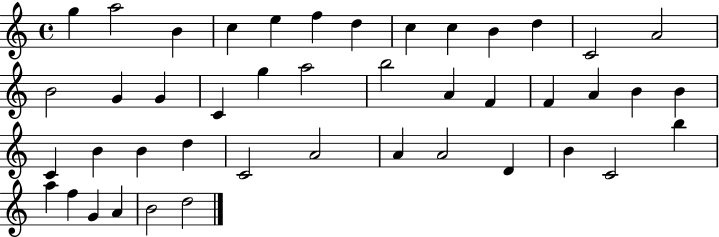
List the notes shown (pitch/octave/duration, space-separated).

G5/q A5/h B4/q C5/q E5/q F5/q D5/q C5/q C5/q B4/q D5/q C4/h A4/h B4/h G4/q G4/q C4/q G5/q A5/h B5/h A4/q F4/q F4/q A4/q B4/q B4/q C4/q B4/q B4/q D5/q C4/h A4/h A4/q A4/h D4/q B4/q C4/h B5/q A5/q F5/q G4/q A4/q B4/h D5/h